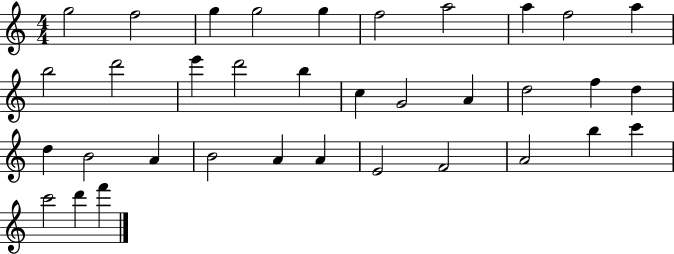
G5/h F5/h G5/q G5/h G5/q F5/h A5/h A5/q F5/h A5/q B5/h D6/h E6/q D6/h B5/q C5/q G4/h A4/q D5/h F5/q D5/q D5/q B4/h A4/q B4/h A4/q A4/q E4/h F4/h A4/h B5/q C6/q C6/h D6/q F6/q